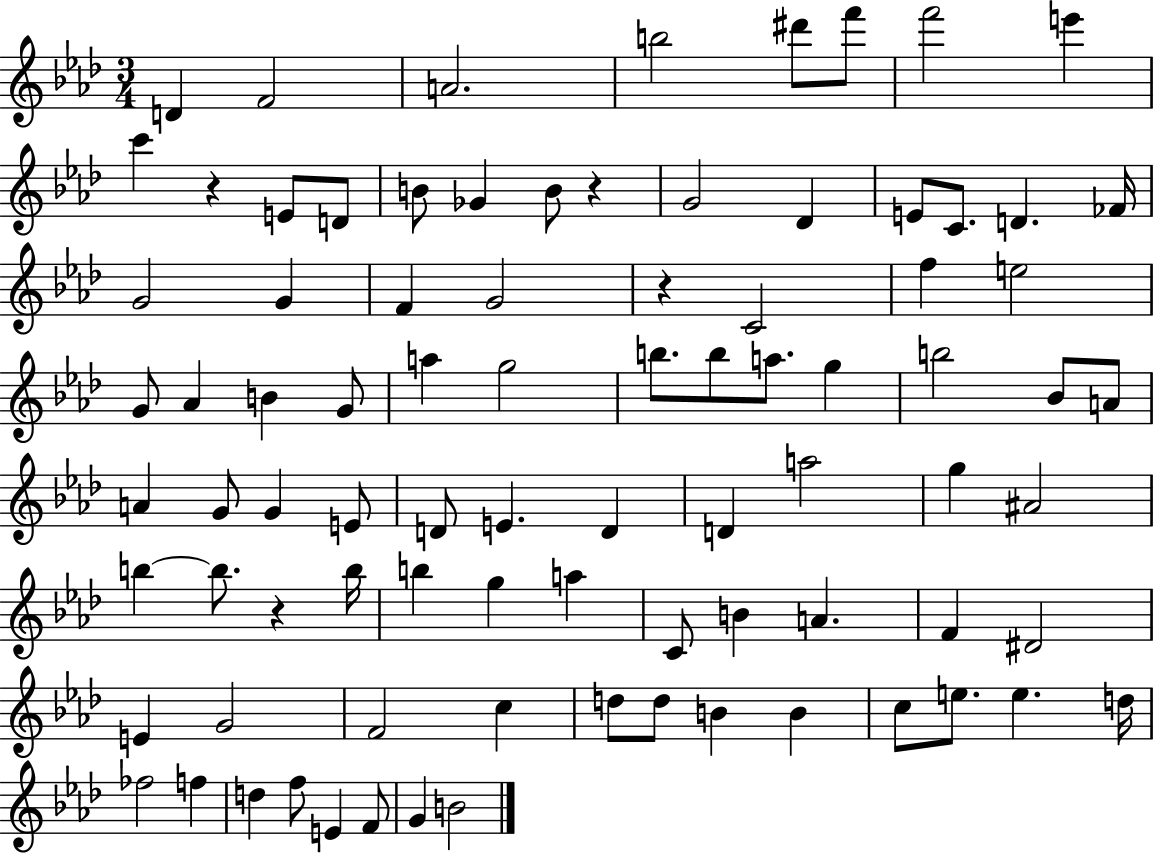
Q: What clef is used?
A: treble